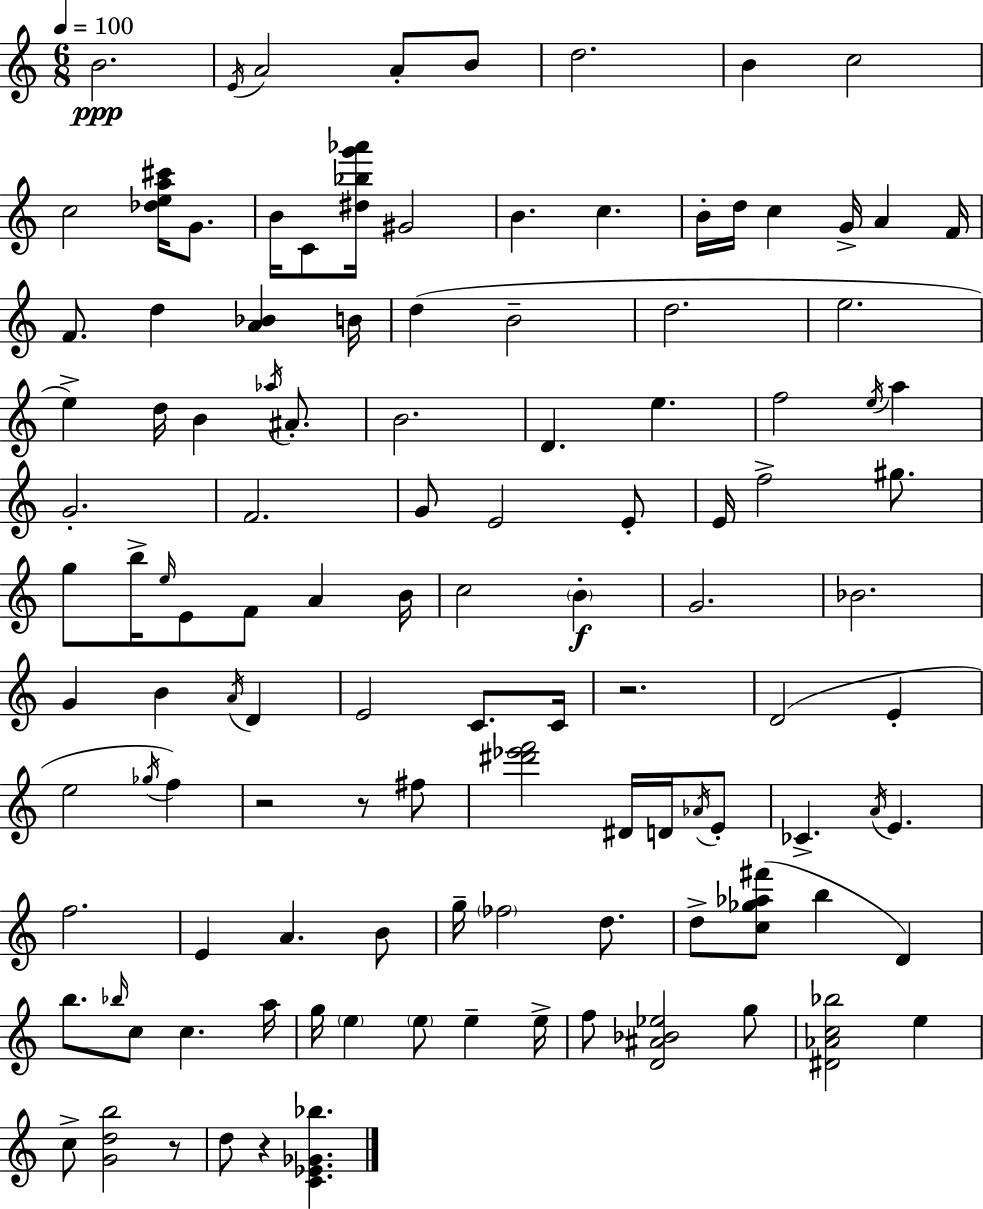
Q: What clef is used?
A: treble